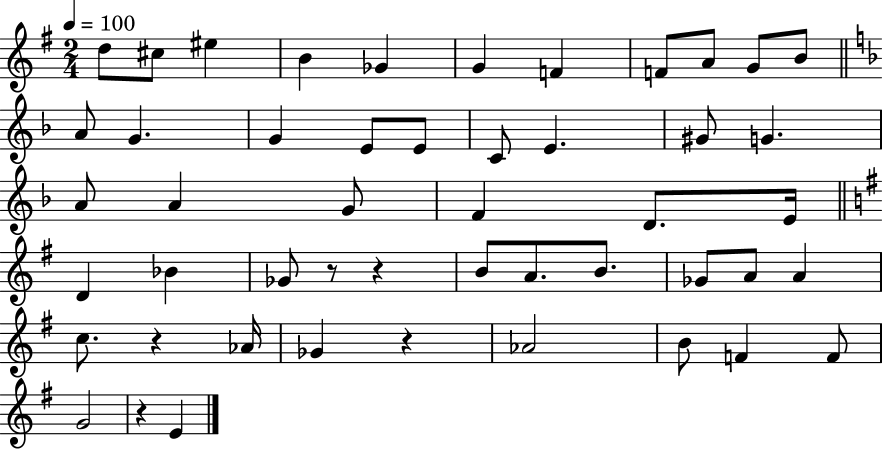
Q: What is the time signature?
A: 2/4